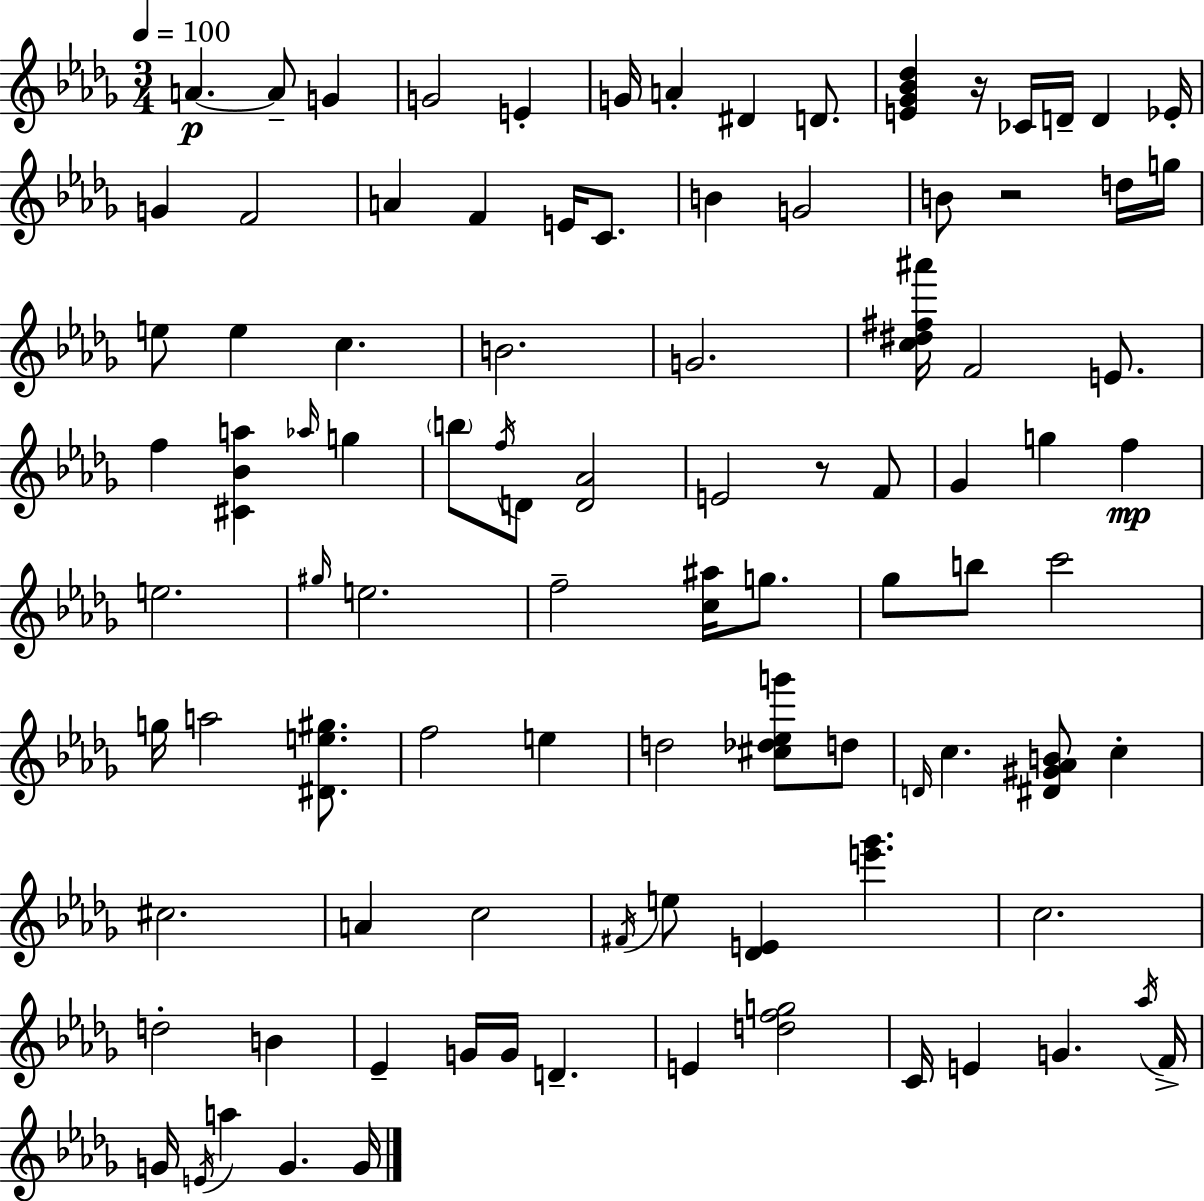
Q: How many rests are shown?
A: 3